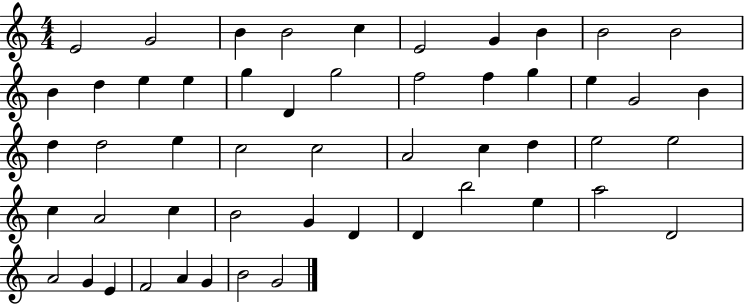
X:1
T:
M:4/4
L:1/8
K:C
E4 G4 | B2 B4 c2 | E4 G2 B2 | B4 B4 |
B2 d2 e2 e2 | g2 D2 g4 | f4 f2 g2 | e2 G4 B2 |
d2 d4 e2 | c4 c4 | A4 c2 d2 | e4 e4 |
c2 A4 c2 | B4 G2 D2 | D2 b4 e2 | a4 D4 |
A4 G2 E2 | F4 A2 G2 | B4 G4 |]